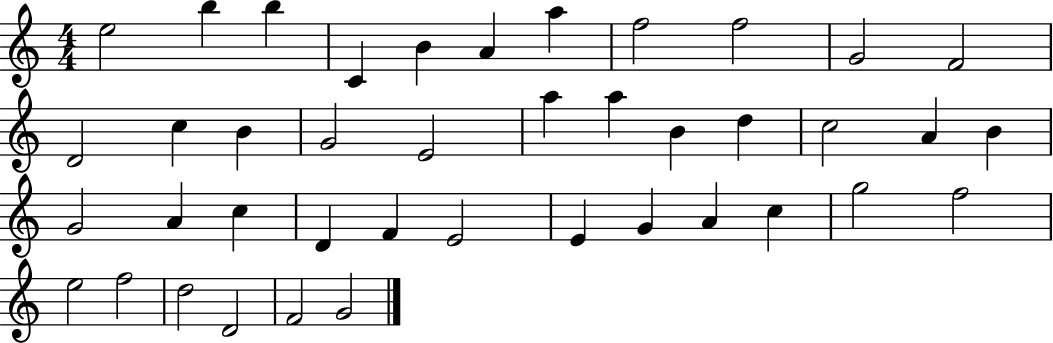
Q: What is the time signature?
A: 4/4